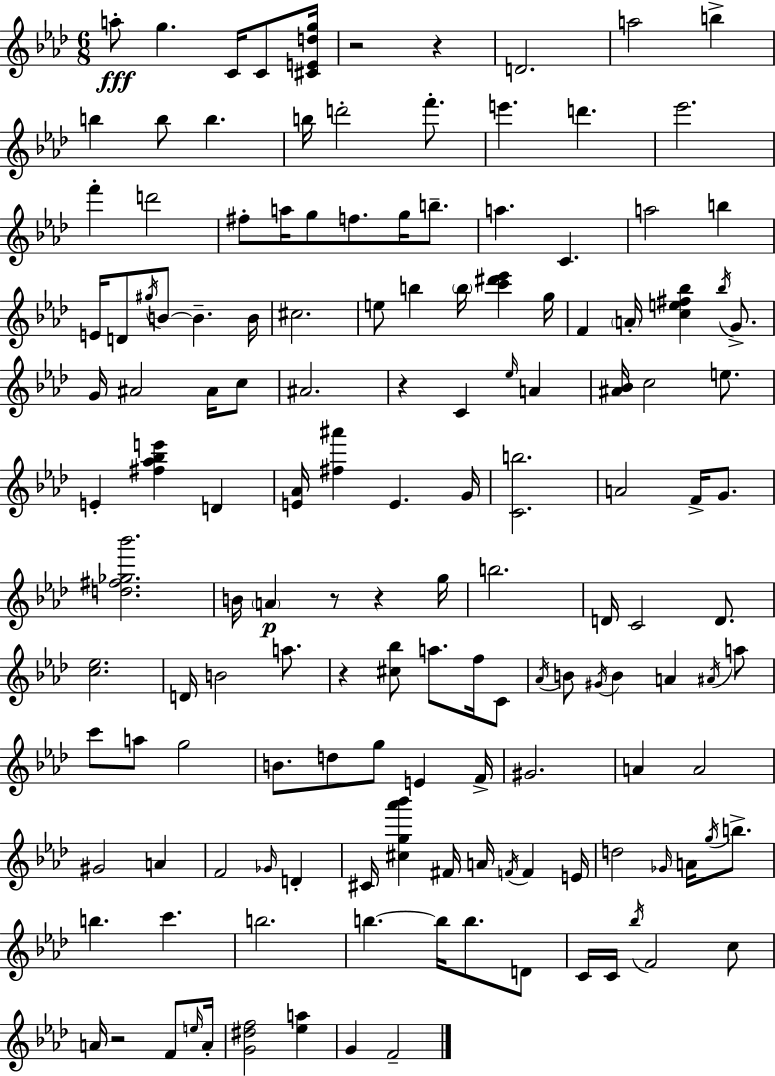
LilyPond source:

{
  \clef treble
  \numericTimeSignature
  \time 6/8
  \key aes \major
  a''8-.\fff g''4. c'16 c'8 <cis' e' d'' g''>16 | r2 r4 | d'2. | a''2 b''4-> | \break b''4 b''8 b''4. | b''16 d'''2-. f'''8.-. | e'''4. d'''4. | ees'''2. | \break f'''4-. d'''2 | fis''8-. a''16 g''8 f''8. g''16 b''8.-- | a''4. c'4. | a''2 b''4 | \break e'16 d'8 \acciaccatura { gis''16 } b'8~ b'4.-- b'16 | cis''2. | e''8 b''4 \parenthesize b''16 <c''' dis''' ees'''>4 g''16 | f'4 \parenthesize a'16-. <c'' e'' fis'' bes''>4 \acciaccatura { bes''16 } g'8.-> | \break g'16 ais'2 ais'16 c''8 | ais'2. | r4 c'4 \grace { ees''16 } a'4 | <ais' bes'>16 c''2 e''8. | \break e'4-. <fis'' aes'' bes'' e'''>4 d'4 | <e' aes'>16 <fis'' ais'''>4 e'4. g'16 | <c' b''>2. | a'2 f'16-> g'8. | \break <d'' fis'' ges'' bes'''>2. | b'16 \parenthesize a'4\p r8 r4 g''16 | b''2. | d'16 c'2 d'8. | \break <c'' ees''>2. | d'16 b'2 a''8. | r4 <cis'' bes''>8 a''8. f''16 c'8 | \acciaccatura { aes'16 } b'8 \acciaccatura { gis'16 } b'4 a'4 \acciaccatura { ais'16 } a''8 | \break c'''8 a''8 g''2 | b'8. d''8 g''8 e'4 f'16-> | gis'2. | a'4 a'2 | \break gis'2 a'4 | f'2 \grace { ges'16 } d'4-. | cis'16 <cis'' g'' aes''' bes'''>4 fis'16 a'16 \acciaccatura { f'16 } f'4 e'16 | d''2 \grace { ges'16 } a'16 \acciaccatura { g''16 } b''8.-> | \break b''4. c'''4. | b''2. | b''4.~ b''16 b''8. d'8 | c'16 c'16 \acciaccatura { bes''16 } f'2 c''8 | \break a'16 r2 f'8 \grace { e''16 } a'16-. | <g' dis'' f''>2 <ees'' a''>4 | g'4 f'2-- | \bar "|."
}